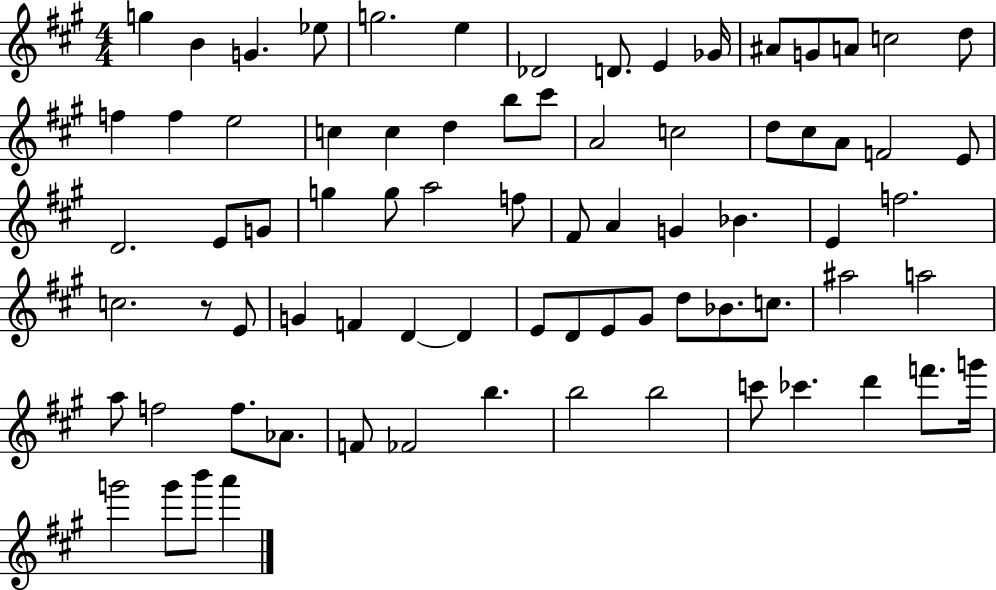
G5/q B4/q G4/q. Eb5/e G5/h. E5/q Db4/h D4/e. E4/q Gb4/s A#4/e G4/e A4/e C5/h D5/e F5/q F5/q E5/h C5/q C5/q D5/q B5/e C#6/e A4/h C5/h D5/e C#5/e A4/e F4/h E4/e D4/h. E4/e G4/e G5/q G5/e A5/h F5/e F#4/e A4/q G4/q Bb4/q. E4/q F5/h. C5/h. R/e E4/e G4/q F4/q D4/q D4/q E4/e D4/e E4/e G#4/e D5/e Bb4/e. C5/e. A#5/h A5/h A5/e F5/h F5/e. Ab4/e. F4/e Fb4/h B5/q. B5/h B5/h C6/e Cb6/q. D6/q F6/e. G6/s G6/h G6/e B6/e A6/q